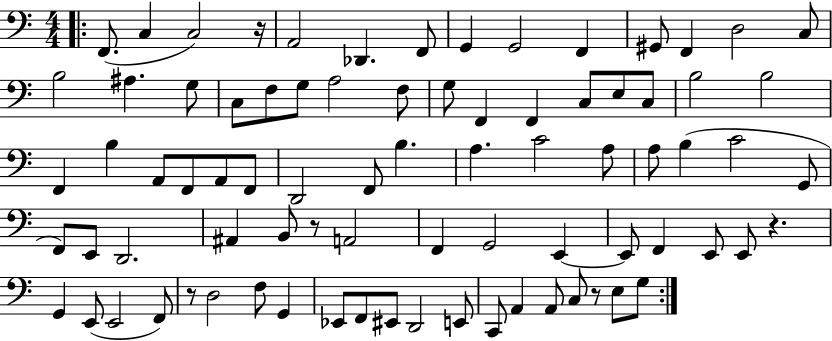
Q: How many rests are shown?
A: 5